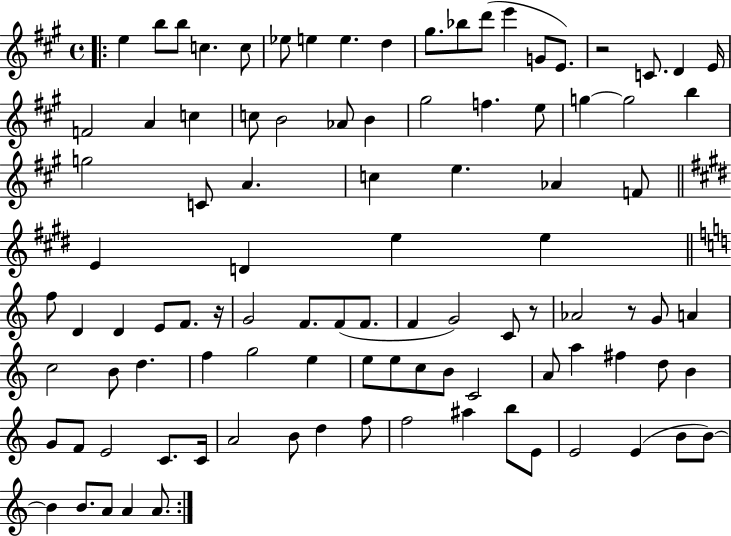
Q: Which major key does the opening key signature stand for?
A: A major